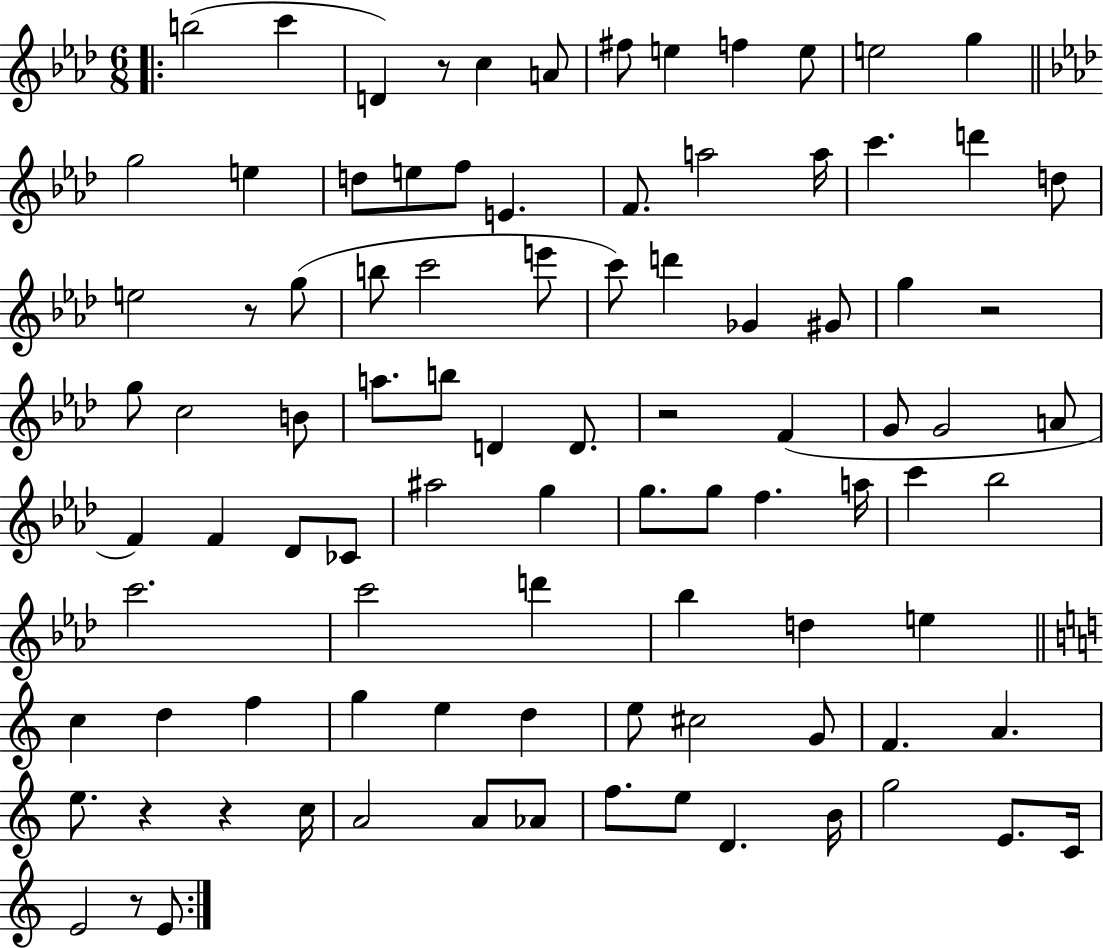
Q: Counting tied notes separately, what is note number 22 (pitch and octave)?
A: D6